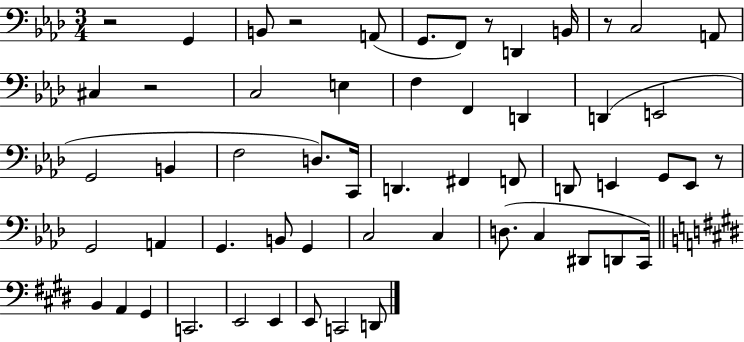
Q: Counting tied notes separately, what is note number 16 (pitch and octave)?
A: D2